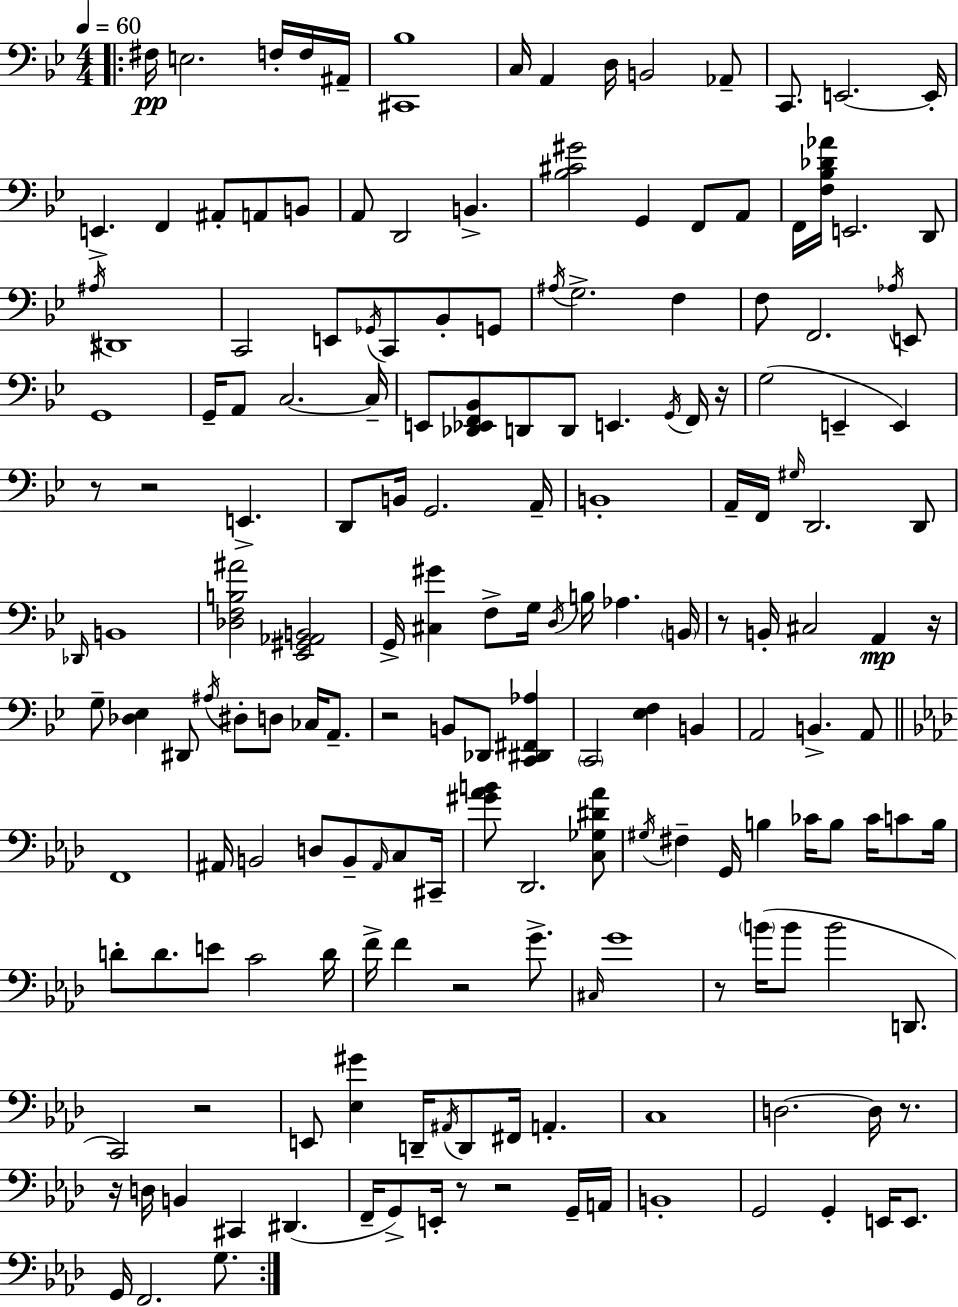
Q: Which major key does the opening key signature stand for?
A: Bb major